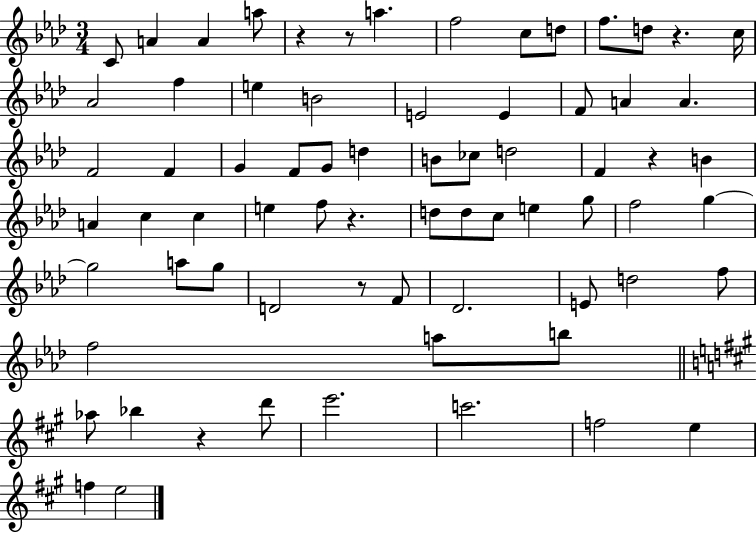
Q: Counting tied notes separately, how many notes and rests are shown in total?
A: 71